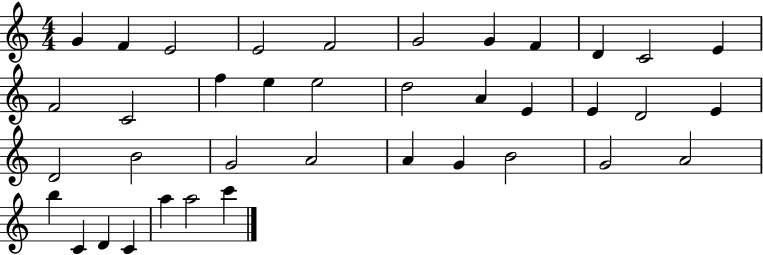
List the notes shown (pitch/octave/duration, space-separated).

G4/q F4/q E4/h E4/h F4/h G4/h G4/q F4/q D4/q C4/h E4/q F4/h C4/h F5/q E5/q E5/h D5/h A4/q E4/q E4/q D4/h E4/q D4/h B4/h G4/h A4/h A4/q G4/q B4/h G4/h A4/h B5/q C4/q D4/q C4/q A5/q A5/h C6/q